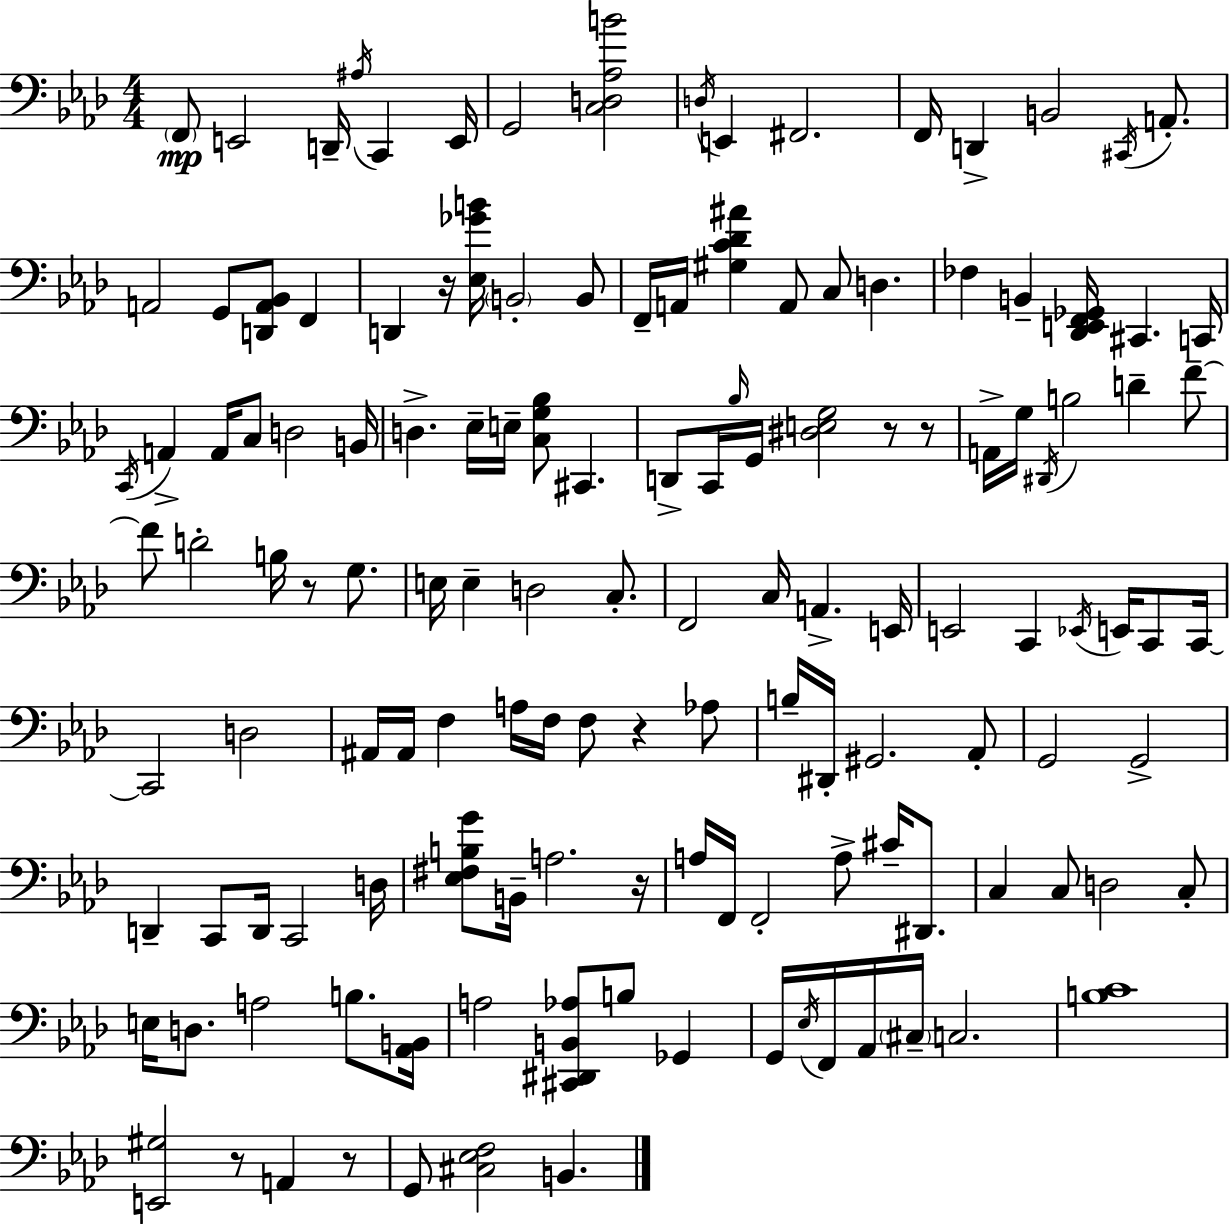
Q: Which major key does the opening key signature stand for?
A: Ab major